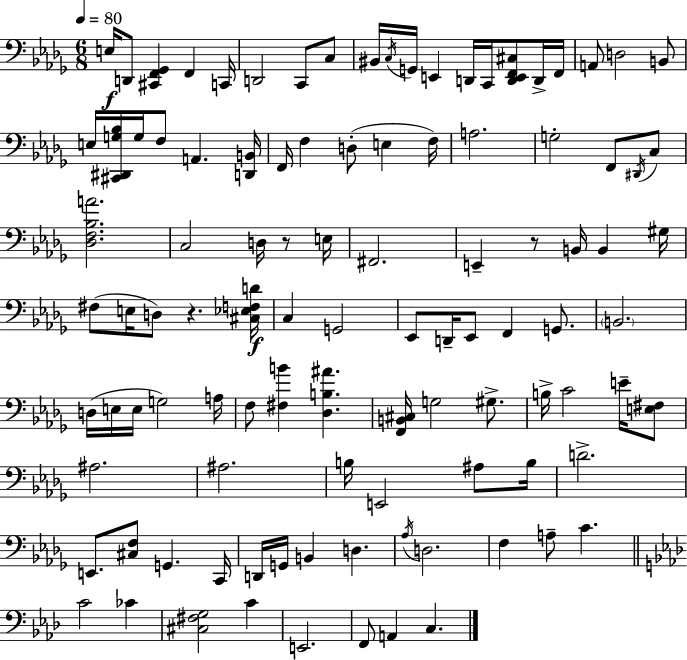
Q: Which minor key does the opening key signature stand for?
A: Bb minor